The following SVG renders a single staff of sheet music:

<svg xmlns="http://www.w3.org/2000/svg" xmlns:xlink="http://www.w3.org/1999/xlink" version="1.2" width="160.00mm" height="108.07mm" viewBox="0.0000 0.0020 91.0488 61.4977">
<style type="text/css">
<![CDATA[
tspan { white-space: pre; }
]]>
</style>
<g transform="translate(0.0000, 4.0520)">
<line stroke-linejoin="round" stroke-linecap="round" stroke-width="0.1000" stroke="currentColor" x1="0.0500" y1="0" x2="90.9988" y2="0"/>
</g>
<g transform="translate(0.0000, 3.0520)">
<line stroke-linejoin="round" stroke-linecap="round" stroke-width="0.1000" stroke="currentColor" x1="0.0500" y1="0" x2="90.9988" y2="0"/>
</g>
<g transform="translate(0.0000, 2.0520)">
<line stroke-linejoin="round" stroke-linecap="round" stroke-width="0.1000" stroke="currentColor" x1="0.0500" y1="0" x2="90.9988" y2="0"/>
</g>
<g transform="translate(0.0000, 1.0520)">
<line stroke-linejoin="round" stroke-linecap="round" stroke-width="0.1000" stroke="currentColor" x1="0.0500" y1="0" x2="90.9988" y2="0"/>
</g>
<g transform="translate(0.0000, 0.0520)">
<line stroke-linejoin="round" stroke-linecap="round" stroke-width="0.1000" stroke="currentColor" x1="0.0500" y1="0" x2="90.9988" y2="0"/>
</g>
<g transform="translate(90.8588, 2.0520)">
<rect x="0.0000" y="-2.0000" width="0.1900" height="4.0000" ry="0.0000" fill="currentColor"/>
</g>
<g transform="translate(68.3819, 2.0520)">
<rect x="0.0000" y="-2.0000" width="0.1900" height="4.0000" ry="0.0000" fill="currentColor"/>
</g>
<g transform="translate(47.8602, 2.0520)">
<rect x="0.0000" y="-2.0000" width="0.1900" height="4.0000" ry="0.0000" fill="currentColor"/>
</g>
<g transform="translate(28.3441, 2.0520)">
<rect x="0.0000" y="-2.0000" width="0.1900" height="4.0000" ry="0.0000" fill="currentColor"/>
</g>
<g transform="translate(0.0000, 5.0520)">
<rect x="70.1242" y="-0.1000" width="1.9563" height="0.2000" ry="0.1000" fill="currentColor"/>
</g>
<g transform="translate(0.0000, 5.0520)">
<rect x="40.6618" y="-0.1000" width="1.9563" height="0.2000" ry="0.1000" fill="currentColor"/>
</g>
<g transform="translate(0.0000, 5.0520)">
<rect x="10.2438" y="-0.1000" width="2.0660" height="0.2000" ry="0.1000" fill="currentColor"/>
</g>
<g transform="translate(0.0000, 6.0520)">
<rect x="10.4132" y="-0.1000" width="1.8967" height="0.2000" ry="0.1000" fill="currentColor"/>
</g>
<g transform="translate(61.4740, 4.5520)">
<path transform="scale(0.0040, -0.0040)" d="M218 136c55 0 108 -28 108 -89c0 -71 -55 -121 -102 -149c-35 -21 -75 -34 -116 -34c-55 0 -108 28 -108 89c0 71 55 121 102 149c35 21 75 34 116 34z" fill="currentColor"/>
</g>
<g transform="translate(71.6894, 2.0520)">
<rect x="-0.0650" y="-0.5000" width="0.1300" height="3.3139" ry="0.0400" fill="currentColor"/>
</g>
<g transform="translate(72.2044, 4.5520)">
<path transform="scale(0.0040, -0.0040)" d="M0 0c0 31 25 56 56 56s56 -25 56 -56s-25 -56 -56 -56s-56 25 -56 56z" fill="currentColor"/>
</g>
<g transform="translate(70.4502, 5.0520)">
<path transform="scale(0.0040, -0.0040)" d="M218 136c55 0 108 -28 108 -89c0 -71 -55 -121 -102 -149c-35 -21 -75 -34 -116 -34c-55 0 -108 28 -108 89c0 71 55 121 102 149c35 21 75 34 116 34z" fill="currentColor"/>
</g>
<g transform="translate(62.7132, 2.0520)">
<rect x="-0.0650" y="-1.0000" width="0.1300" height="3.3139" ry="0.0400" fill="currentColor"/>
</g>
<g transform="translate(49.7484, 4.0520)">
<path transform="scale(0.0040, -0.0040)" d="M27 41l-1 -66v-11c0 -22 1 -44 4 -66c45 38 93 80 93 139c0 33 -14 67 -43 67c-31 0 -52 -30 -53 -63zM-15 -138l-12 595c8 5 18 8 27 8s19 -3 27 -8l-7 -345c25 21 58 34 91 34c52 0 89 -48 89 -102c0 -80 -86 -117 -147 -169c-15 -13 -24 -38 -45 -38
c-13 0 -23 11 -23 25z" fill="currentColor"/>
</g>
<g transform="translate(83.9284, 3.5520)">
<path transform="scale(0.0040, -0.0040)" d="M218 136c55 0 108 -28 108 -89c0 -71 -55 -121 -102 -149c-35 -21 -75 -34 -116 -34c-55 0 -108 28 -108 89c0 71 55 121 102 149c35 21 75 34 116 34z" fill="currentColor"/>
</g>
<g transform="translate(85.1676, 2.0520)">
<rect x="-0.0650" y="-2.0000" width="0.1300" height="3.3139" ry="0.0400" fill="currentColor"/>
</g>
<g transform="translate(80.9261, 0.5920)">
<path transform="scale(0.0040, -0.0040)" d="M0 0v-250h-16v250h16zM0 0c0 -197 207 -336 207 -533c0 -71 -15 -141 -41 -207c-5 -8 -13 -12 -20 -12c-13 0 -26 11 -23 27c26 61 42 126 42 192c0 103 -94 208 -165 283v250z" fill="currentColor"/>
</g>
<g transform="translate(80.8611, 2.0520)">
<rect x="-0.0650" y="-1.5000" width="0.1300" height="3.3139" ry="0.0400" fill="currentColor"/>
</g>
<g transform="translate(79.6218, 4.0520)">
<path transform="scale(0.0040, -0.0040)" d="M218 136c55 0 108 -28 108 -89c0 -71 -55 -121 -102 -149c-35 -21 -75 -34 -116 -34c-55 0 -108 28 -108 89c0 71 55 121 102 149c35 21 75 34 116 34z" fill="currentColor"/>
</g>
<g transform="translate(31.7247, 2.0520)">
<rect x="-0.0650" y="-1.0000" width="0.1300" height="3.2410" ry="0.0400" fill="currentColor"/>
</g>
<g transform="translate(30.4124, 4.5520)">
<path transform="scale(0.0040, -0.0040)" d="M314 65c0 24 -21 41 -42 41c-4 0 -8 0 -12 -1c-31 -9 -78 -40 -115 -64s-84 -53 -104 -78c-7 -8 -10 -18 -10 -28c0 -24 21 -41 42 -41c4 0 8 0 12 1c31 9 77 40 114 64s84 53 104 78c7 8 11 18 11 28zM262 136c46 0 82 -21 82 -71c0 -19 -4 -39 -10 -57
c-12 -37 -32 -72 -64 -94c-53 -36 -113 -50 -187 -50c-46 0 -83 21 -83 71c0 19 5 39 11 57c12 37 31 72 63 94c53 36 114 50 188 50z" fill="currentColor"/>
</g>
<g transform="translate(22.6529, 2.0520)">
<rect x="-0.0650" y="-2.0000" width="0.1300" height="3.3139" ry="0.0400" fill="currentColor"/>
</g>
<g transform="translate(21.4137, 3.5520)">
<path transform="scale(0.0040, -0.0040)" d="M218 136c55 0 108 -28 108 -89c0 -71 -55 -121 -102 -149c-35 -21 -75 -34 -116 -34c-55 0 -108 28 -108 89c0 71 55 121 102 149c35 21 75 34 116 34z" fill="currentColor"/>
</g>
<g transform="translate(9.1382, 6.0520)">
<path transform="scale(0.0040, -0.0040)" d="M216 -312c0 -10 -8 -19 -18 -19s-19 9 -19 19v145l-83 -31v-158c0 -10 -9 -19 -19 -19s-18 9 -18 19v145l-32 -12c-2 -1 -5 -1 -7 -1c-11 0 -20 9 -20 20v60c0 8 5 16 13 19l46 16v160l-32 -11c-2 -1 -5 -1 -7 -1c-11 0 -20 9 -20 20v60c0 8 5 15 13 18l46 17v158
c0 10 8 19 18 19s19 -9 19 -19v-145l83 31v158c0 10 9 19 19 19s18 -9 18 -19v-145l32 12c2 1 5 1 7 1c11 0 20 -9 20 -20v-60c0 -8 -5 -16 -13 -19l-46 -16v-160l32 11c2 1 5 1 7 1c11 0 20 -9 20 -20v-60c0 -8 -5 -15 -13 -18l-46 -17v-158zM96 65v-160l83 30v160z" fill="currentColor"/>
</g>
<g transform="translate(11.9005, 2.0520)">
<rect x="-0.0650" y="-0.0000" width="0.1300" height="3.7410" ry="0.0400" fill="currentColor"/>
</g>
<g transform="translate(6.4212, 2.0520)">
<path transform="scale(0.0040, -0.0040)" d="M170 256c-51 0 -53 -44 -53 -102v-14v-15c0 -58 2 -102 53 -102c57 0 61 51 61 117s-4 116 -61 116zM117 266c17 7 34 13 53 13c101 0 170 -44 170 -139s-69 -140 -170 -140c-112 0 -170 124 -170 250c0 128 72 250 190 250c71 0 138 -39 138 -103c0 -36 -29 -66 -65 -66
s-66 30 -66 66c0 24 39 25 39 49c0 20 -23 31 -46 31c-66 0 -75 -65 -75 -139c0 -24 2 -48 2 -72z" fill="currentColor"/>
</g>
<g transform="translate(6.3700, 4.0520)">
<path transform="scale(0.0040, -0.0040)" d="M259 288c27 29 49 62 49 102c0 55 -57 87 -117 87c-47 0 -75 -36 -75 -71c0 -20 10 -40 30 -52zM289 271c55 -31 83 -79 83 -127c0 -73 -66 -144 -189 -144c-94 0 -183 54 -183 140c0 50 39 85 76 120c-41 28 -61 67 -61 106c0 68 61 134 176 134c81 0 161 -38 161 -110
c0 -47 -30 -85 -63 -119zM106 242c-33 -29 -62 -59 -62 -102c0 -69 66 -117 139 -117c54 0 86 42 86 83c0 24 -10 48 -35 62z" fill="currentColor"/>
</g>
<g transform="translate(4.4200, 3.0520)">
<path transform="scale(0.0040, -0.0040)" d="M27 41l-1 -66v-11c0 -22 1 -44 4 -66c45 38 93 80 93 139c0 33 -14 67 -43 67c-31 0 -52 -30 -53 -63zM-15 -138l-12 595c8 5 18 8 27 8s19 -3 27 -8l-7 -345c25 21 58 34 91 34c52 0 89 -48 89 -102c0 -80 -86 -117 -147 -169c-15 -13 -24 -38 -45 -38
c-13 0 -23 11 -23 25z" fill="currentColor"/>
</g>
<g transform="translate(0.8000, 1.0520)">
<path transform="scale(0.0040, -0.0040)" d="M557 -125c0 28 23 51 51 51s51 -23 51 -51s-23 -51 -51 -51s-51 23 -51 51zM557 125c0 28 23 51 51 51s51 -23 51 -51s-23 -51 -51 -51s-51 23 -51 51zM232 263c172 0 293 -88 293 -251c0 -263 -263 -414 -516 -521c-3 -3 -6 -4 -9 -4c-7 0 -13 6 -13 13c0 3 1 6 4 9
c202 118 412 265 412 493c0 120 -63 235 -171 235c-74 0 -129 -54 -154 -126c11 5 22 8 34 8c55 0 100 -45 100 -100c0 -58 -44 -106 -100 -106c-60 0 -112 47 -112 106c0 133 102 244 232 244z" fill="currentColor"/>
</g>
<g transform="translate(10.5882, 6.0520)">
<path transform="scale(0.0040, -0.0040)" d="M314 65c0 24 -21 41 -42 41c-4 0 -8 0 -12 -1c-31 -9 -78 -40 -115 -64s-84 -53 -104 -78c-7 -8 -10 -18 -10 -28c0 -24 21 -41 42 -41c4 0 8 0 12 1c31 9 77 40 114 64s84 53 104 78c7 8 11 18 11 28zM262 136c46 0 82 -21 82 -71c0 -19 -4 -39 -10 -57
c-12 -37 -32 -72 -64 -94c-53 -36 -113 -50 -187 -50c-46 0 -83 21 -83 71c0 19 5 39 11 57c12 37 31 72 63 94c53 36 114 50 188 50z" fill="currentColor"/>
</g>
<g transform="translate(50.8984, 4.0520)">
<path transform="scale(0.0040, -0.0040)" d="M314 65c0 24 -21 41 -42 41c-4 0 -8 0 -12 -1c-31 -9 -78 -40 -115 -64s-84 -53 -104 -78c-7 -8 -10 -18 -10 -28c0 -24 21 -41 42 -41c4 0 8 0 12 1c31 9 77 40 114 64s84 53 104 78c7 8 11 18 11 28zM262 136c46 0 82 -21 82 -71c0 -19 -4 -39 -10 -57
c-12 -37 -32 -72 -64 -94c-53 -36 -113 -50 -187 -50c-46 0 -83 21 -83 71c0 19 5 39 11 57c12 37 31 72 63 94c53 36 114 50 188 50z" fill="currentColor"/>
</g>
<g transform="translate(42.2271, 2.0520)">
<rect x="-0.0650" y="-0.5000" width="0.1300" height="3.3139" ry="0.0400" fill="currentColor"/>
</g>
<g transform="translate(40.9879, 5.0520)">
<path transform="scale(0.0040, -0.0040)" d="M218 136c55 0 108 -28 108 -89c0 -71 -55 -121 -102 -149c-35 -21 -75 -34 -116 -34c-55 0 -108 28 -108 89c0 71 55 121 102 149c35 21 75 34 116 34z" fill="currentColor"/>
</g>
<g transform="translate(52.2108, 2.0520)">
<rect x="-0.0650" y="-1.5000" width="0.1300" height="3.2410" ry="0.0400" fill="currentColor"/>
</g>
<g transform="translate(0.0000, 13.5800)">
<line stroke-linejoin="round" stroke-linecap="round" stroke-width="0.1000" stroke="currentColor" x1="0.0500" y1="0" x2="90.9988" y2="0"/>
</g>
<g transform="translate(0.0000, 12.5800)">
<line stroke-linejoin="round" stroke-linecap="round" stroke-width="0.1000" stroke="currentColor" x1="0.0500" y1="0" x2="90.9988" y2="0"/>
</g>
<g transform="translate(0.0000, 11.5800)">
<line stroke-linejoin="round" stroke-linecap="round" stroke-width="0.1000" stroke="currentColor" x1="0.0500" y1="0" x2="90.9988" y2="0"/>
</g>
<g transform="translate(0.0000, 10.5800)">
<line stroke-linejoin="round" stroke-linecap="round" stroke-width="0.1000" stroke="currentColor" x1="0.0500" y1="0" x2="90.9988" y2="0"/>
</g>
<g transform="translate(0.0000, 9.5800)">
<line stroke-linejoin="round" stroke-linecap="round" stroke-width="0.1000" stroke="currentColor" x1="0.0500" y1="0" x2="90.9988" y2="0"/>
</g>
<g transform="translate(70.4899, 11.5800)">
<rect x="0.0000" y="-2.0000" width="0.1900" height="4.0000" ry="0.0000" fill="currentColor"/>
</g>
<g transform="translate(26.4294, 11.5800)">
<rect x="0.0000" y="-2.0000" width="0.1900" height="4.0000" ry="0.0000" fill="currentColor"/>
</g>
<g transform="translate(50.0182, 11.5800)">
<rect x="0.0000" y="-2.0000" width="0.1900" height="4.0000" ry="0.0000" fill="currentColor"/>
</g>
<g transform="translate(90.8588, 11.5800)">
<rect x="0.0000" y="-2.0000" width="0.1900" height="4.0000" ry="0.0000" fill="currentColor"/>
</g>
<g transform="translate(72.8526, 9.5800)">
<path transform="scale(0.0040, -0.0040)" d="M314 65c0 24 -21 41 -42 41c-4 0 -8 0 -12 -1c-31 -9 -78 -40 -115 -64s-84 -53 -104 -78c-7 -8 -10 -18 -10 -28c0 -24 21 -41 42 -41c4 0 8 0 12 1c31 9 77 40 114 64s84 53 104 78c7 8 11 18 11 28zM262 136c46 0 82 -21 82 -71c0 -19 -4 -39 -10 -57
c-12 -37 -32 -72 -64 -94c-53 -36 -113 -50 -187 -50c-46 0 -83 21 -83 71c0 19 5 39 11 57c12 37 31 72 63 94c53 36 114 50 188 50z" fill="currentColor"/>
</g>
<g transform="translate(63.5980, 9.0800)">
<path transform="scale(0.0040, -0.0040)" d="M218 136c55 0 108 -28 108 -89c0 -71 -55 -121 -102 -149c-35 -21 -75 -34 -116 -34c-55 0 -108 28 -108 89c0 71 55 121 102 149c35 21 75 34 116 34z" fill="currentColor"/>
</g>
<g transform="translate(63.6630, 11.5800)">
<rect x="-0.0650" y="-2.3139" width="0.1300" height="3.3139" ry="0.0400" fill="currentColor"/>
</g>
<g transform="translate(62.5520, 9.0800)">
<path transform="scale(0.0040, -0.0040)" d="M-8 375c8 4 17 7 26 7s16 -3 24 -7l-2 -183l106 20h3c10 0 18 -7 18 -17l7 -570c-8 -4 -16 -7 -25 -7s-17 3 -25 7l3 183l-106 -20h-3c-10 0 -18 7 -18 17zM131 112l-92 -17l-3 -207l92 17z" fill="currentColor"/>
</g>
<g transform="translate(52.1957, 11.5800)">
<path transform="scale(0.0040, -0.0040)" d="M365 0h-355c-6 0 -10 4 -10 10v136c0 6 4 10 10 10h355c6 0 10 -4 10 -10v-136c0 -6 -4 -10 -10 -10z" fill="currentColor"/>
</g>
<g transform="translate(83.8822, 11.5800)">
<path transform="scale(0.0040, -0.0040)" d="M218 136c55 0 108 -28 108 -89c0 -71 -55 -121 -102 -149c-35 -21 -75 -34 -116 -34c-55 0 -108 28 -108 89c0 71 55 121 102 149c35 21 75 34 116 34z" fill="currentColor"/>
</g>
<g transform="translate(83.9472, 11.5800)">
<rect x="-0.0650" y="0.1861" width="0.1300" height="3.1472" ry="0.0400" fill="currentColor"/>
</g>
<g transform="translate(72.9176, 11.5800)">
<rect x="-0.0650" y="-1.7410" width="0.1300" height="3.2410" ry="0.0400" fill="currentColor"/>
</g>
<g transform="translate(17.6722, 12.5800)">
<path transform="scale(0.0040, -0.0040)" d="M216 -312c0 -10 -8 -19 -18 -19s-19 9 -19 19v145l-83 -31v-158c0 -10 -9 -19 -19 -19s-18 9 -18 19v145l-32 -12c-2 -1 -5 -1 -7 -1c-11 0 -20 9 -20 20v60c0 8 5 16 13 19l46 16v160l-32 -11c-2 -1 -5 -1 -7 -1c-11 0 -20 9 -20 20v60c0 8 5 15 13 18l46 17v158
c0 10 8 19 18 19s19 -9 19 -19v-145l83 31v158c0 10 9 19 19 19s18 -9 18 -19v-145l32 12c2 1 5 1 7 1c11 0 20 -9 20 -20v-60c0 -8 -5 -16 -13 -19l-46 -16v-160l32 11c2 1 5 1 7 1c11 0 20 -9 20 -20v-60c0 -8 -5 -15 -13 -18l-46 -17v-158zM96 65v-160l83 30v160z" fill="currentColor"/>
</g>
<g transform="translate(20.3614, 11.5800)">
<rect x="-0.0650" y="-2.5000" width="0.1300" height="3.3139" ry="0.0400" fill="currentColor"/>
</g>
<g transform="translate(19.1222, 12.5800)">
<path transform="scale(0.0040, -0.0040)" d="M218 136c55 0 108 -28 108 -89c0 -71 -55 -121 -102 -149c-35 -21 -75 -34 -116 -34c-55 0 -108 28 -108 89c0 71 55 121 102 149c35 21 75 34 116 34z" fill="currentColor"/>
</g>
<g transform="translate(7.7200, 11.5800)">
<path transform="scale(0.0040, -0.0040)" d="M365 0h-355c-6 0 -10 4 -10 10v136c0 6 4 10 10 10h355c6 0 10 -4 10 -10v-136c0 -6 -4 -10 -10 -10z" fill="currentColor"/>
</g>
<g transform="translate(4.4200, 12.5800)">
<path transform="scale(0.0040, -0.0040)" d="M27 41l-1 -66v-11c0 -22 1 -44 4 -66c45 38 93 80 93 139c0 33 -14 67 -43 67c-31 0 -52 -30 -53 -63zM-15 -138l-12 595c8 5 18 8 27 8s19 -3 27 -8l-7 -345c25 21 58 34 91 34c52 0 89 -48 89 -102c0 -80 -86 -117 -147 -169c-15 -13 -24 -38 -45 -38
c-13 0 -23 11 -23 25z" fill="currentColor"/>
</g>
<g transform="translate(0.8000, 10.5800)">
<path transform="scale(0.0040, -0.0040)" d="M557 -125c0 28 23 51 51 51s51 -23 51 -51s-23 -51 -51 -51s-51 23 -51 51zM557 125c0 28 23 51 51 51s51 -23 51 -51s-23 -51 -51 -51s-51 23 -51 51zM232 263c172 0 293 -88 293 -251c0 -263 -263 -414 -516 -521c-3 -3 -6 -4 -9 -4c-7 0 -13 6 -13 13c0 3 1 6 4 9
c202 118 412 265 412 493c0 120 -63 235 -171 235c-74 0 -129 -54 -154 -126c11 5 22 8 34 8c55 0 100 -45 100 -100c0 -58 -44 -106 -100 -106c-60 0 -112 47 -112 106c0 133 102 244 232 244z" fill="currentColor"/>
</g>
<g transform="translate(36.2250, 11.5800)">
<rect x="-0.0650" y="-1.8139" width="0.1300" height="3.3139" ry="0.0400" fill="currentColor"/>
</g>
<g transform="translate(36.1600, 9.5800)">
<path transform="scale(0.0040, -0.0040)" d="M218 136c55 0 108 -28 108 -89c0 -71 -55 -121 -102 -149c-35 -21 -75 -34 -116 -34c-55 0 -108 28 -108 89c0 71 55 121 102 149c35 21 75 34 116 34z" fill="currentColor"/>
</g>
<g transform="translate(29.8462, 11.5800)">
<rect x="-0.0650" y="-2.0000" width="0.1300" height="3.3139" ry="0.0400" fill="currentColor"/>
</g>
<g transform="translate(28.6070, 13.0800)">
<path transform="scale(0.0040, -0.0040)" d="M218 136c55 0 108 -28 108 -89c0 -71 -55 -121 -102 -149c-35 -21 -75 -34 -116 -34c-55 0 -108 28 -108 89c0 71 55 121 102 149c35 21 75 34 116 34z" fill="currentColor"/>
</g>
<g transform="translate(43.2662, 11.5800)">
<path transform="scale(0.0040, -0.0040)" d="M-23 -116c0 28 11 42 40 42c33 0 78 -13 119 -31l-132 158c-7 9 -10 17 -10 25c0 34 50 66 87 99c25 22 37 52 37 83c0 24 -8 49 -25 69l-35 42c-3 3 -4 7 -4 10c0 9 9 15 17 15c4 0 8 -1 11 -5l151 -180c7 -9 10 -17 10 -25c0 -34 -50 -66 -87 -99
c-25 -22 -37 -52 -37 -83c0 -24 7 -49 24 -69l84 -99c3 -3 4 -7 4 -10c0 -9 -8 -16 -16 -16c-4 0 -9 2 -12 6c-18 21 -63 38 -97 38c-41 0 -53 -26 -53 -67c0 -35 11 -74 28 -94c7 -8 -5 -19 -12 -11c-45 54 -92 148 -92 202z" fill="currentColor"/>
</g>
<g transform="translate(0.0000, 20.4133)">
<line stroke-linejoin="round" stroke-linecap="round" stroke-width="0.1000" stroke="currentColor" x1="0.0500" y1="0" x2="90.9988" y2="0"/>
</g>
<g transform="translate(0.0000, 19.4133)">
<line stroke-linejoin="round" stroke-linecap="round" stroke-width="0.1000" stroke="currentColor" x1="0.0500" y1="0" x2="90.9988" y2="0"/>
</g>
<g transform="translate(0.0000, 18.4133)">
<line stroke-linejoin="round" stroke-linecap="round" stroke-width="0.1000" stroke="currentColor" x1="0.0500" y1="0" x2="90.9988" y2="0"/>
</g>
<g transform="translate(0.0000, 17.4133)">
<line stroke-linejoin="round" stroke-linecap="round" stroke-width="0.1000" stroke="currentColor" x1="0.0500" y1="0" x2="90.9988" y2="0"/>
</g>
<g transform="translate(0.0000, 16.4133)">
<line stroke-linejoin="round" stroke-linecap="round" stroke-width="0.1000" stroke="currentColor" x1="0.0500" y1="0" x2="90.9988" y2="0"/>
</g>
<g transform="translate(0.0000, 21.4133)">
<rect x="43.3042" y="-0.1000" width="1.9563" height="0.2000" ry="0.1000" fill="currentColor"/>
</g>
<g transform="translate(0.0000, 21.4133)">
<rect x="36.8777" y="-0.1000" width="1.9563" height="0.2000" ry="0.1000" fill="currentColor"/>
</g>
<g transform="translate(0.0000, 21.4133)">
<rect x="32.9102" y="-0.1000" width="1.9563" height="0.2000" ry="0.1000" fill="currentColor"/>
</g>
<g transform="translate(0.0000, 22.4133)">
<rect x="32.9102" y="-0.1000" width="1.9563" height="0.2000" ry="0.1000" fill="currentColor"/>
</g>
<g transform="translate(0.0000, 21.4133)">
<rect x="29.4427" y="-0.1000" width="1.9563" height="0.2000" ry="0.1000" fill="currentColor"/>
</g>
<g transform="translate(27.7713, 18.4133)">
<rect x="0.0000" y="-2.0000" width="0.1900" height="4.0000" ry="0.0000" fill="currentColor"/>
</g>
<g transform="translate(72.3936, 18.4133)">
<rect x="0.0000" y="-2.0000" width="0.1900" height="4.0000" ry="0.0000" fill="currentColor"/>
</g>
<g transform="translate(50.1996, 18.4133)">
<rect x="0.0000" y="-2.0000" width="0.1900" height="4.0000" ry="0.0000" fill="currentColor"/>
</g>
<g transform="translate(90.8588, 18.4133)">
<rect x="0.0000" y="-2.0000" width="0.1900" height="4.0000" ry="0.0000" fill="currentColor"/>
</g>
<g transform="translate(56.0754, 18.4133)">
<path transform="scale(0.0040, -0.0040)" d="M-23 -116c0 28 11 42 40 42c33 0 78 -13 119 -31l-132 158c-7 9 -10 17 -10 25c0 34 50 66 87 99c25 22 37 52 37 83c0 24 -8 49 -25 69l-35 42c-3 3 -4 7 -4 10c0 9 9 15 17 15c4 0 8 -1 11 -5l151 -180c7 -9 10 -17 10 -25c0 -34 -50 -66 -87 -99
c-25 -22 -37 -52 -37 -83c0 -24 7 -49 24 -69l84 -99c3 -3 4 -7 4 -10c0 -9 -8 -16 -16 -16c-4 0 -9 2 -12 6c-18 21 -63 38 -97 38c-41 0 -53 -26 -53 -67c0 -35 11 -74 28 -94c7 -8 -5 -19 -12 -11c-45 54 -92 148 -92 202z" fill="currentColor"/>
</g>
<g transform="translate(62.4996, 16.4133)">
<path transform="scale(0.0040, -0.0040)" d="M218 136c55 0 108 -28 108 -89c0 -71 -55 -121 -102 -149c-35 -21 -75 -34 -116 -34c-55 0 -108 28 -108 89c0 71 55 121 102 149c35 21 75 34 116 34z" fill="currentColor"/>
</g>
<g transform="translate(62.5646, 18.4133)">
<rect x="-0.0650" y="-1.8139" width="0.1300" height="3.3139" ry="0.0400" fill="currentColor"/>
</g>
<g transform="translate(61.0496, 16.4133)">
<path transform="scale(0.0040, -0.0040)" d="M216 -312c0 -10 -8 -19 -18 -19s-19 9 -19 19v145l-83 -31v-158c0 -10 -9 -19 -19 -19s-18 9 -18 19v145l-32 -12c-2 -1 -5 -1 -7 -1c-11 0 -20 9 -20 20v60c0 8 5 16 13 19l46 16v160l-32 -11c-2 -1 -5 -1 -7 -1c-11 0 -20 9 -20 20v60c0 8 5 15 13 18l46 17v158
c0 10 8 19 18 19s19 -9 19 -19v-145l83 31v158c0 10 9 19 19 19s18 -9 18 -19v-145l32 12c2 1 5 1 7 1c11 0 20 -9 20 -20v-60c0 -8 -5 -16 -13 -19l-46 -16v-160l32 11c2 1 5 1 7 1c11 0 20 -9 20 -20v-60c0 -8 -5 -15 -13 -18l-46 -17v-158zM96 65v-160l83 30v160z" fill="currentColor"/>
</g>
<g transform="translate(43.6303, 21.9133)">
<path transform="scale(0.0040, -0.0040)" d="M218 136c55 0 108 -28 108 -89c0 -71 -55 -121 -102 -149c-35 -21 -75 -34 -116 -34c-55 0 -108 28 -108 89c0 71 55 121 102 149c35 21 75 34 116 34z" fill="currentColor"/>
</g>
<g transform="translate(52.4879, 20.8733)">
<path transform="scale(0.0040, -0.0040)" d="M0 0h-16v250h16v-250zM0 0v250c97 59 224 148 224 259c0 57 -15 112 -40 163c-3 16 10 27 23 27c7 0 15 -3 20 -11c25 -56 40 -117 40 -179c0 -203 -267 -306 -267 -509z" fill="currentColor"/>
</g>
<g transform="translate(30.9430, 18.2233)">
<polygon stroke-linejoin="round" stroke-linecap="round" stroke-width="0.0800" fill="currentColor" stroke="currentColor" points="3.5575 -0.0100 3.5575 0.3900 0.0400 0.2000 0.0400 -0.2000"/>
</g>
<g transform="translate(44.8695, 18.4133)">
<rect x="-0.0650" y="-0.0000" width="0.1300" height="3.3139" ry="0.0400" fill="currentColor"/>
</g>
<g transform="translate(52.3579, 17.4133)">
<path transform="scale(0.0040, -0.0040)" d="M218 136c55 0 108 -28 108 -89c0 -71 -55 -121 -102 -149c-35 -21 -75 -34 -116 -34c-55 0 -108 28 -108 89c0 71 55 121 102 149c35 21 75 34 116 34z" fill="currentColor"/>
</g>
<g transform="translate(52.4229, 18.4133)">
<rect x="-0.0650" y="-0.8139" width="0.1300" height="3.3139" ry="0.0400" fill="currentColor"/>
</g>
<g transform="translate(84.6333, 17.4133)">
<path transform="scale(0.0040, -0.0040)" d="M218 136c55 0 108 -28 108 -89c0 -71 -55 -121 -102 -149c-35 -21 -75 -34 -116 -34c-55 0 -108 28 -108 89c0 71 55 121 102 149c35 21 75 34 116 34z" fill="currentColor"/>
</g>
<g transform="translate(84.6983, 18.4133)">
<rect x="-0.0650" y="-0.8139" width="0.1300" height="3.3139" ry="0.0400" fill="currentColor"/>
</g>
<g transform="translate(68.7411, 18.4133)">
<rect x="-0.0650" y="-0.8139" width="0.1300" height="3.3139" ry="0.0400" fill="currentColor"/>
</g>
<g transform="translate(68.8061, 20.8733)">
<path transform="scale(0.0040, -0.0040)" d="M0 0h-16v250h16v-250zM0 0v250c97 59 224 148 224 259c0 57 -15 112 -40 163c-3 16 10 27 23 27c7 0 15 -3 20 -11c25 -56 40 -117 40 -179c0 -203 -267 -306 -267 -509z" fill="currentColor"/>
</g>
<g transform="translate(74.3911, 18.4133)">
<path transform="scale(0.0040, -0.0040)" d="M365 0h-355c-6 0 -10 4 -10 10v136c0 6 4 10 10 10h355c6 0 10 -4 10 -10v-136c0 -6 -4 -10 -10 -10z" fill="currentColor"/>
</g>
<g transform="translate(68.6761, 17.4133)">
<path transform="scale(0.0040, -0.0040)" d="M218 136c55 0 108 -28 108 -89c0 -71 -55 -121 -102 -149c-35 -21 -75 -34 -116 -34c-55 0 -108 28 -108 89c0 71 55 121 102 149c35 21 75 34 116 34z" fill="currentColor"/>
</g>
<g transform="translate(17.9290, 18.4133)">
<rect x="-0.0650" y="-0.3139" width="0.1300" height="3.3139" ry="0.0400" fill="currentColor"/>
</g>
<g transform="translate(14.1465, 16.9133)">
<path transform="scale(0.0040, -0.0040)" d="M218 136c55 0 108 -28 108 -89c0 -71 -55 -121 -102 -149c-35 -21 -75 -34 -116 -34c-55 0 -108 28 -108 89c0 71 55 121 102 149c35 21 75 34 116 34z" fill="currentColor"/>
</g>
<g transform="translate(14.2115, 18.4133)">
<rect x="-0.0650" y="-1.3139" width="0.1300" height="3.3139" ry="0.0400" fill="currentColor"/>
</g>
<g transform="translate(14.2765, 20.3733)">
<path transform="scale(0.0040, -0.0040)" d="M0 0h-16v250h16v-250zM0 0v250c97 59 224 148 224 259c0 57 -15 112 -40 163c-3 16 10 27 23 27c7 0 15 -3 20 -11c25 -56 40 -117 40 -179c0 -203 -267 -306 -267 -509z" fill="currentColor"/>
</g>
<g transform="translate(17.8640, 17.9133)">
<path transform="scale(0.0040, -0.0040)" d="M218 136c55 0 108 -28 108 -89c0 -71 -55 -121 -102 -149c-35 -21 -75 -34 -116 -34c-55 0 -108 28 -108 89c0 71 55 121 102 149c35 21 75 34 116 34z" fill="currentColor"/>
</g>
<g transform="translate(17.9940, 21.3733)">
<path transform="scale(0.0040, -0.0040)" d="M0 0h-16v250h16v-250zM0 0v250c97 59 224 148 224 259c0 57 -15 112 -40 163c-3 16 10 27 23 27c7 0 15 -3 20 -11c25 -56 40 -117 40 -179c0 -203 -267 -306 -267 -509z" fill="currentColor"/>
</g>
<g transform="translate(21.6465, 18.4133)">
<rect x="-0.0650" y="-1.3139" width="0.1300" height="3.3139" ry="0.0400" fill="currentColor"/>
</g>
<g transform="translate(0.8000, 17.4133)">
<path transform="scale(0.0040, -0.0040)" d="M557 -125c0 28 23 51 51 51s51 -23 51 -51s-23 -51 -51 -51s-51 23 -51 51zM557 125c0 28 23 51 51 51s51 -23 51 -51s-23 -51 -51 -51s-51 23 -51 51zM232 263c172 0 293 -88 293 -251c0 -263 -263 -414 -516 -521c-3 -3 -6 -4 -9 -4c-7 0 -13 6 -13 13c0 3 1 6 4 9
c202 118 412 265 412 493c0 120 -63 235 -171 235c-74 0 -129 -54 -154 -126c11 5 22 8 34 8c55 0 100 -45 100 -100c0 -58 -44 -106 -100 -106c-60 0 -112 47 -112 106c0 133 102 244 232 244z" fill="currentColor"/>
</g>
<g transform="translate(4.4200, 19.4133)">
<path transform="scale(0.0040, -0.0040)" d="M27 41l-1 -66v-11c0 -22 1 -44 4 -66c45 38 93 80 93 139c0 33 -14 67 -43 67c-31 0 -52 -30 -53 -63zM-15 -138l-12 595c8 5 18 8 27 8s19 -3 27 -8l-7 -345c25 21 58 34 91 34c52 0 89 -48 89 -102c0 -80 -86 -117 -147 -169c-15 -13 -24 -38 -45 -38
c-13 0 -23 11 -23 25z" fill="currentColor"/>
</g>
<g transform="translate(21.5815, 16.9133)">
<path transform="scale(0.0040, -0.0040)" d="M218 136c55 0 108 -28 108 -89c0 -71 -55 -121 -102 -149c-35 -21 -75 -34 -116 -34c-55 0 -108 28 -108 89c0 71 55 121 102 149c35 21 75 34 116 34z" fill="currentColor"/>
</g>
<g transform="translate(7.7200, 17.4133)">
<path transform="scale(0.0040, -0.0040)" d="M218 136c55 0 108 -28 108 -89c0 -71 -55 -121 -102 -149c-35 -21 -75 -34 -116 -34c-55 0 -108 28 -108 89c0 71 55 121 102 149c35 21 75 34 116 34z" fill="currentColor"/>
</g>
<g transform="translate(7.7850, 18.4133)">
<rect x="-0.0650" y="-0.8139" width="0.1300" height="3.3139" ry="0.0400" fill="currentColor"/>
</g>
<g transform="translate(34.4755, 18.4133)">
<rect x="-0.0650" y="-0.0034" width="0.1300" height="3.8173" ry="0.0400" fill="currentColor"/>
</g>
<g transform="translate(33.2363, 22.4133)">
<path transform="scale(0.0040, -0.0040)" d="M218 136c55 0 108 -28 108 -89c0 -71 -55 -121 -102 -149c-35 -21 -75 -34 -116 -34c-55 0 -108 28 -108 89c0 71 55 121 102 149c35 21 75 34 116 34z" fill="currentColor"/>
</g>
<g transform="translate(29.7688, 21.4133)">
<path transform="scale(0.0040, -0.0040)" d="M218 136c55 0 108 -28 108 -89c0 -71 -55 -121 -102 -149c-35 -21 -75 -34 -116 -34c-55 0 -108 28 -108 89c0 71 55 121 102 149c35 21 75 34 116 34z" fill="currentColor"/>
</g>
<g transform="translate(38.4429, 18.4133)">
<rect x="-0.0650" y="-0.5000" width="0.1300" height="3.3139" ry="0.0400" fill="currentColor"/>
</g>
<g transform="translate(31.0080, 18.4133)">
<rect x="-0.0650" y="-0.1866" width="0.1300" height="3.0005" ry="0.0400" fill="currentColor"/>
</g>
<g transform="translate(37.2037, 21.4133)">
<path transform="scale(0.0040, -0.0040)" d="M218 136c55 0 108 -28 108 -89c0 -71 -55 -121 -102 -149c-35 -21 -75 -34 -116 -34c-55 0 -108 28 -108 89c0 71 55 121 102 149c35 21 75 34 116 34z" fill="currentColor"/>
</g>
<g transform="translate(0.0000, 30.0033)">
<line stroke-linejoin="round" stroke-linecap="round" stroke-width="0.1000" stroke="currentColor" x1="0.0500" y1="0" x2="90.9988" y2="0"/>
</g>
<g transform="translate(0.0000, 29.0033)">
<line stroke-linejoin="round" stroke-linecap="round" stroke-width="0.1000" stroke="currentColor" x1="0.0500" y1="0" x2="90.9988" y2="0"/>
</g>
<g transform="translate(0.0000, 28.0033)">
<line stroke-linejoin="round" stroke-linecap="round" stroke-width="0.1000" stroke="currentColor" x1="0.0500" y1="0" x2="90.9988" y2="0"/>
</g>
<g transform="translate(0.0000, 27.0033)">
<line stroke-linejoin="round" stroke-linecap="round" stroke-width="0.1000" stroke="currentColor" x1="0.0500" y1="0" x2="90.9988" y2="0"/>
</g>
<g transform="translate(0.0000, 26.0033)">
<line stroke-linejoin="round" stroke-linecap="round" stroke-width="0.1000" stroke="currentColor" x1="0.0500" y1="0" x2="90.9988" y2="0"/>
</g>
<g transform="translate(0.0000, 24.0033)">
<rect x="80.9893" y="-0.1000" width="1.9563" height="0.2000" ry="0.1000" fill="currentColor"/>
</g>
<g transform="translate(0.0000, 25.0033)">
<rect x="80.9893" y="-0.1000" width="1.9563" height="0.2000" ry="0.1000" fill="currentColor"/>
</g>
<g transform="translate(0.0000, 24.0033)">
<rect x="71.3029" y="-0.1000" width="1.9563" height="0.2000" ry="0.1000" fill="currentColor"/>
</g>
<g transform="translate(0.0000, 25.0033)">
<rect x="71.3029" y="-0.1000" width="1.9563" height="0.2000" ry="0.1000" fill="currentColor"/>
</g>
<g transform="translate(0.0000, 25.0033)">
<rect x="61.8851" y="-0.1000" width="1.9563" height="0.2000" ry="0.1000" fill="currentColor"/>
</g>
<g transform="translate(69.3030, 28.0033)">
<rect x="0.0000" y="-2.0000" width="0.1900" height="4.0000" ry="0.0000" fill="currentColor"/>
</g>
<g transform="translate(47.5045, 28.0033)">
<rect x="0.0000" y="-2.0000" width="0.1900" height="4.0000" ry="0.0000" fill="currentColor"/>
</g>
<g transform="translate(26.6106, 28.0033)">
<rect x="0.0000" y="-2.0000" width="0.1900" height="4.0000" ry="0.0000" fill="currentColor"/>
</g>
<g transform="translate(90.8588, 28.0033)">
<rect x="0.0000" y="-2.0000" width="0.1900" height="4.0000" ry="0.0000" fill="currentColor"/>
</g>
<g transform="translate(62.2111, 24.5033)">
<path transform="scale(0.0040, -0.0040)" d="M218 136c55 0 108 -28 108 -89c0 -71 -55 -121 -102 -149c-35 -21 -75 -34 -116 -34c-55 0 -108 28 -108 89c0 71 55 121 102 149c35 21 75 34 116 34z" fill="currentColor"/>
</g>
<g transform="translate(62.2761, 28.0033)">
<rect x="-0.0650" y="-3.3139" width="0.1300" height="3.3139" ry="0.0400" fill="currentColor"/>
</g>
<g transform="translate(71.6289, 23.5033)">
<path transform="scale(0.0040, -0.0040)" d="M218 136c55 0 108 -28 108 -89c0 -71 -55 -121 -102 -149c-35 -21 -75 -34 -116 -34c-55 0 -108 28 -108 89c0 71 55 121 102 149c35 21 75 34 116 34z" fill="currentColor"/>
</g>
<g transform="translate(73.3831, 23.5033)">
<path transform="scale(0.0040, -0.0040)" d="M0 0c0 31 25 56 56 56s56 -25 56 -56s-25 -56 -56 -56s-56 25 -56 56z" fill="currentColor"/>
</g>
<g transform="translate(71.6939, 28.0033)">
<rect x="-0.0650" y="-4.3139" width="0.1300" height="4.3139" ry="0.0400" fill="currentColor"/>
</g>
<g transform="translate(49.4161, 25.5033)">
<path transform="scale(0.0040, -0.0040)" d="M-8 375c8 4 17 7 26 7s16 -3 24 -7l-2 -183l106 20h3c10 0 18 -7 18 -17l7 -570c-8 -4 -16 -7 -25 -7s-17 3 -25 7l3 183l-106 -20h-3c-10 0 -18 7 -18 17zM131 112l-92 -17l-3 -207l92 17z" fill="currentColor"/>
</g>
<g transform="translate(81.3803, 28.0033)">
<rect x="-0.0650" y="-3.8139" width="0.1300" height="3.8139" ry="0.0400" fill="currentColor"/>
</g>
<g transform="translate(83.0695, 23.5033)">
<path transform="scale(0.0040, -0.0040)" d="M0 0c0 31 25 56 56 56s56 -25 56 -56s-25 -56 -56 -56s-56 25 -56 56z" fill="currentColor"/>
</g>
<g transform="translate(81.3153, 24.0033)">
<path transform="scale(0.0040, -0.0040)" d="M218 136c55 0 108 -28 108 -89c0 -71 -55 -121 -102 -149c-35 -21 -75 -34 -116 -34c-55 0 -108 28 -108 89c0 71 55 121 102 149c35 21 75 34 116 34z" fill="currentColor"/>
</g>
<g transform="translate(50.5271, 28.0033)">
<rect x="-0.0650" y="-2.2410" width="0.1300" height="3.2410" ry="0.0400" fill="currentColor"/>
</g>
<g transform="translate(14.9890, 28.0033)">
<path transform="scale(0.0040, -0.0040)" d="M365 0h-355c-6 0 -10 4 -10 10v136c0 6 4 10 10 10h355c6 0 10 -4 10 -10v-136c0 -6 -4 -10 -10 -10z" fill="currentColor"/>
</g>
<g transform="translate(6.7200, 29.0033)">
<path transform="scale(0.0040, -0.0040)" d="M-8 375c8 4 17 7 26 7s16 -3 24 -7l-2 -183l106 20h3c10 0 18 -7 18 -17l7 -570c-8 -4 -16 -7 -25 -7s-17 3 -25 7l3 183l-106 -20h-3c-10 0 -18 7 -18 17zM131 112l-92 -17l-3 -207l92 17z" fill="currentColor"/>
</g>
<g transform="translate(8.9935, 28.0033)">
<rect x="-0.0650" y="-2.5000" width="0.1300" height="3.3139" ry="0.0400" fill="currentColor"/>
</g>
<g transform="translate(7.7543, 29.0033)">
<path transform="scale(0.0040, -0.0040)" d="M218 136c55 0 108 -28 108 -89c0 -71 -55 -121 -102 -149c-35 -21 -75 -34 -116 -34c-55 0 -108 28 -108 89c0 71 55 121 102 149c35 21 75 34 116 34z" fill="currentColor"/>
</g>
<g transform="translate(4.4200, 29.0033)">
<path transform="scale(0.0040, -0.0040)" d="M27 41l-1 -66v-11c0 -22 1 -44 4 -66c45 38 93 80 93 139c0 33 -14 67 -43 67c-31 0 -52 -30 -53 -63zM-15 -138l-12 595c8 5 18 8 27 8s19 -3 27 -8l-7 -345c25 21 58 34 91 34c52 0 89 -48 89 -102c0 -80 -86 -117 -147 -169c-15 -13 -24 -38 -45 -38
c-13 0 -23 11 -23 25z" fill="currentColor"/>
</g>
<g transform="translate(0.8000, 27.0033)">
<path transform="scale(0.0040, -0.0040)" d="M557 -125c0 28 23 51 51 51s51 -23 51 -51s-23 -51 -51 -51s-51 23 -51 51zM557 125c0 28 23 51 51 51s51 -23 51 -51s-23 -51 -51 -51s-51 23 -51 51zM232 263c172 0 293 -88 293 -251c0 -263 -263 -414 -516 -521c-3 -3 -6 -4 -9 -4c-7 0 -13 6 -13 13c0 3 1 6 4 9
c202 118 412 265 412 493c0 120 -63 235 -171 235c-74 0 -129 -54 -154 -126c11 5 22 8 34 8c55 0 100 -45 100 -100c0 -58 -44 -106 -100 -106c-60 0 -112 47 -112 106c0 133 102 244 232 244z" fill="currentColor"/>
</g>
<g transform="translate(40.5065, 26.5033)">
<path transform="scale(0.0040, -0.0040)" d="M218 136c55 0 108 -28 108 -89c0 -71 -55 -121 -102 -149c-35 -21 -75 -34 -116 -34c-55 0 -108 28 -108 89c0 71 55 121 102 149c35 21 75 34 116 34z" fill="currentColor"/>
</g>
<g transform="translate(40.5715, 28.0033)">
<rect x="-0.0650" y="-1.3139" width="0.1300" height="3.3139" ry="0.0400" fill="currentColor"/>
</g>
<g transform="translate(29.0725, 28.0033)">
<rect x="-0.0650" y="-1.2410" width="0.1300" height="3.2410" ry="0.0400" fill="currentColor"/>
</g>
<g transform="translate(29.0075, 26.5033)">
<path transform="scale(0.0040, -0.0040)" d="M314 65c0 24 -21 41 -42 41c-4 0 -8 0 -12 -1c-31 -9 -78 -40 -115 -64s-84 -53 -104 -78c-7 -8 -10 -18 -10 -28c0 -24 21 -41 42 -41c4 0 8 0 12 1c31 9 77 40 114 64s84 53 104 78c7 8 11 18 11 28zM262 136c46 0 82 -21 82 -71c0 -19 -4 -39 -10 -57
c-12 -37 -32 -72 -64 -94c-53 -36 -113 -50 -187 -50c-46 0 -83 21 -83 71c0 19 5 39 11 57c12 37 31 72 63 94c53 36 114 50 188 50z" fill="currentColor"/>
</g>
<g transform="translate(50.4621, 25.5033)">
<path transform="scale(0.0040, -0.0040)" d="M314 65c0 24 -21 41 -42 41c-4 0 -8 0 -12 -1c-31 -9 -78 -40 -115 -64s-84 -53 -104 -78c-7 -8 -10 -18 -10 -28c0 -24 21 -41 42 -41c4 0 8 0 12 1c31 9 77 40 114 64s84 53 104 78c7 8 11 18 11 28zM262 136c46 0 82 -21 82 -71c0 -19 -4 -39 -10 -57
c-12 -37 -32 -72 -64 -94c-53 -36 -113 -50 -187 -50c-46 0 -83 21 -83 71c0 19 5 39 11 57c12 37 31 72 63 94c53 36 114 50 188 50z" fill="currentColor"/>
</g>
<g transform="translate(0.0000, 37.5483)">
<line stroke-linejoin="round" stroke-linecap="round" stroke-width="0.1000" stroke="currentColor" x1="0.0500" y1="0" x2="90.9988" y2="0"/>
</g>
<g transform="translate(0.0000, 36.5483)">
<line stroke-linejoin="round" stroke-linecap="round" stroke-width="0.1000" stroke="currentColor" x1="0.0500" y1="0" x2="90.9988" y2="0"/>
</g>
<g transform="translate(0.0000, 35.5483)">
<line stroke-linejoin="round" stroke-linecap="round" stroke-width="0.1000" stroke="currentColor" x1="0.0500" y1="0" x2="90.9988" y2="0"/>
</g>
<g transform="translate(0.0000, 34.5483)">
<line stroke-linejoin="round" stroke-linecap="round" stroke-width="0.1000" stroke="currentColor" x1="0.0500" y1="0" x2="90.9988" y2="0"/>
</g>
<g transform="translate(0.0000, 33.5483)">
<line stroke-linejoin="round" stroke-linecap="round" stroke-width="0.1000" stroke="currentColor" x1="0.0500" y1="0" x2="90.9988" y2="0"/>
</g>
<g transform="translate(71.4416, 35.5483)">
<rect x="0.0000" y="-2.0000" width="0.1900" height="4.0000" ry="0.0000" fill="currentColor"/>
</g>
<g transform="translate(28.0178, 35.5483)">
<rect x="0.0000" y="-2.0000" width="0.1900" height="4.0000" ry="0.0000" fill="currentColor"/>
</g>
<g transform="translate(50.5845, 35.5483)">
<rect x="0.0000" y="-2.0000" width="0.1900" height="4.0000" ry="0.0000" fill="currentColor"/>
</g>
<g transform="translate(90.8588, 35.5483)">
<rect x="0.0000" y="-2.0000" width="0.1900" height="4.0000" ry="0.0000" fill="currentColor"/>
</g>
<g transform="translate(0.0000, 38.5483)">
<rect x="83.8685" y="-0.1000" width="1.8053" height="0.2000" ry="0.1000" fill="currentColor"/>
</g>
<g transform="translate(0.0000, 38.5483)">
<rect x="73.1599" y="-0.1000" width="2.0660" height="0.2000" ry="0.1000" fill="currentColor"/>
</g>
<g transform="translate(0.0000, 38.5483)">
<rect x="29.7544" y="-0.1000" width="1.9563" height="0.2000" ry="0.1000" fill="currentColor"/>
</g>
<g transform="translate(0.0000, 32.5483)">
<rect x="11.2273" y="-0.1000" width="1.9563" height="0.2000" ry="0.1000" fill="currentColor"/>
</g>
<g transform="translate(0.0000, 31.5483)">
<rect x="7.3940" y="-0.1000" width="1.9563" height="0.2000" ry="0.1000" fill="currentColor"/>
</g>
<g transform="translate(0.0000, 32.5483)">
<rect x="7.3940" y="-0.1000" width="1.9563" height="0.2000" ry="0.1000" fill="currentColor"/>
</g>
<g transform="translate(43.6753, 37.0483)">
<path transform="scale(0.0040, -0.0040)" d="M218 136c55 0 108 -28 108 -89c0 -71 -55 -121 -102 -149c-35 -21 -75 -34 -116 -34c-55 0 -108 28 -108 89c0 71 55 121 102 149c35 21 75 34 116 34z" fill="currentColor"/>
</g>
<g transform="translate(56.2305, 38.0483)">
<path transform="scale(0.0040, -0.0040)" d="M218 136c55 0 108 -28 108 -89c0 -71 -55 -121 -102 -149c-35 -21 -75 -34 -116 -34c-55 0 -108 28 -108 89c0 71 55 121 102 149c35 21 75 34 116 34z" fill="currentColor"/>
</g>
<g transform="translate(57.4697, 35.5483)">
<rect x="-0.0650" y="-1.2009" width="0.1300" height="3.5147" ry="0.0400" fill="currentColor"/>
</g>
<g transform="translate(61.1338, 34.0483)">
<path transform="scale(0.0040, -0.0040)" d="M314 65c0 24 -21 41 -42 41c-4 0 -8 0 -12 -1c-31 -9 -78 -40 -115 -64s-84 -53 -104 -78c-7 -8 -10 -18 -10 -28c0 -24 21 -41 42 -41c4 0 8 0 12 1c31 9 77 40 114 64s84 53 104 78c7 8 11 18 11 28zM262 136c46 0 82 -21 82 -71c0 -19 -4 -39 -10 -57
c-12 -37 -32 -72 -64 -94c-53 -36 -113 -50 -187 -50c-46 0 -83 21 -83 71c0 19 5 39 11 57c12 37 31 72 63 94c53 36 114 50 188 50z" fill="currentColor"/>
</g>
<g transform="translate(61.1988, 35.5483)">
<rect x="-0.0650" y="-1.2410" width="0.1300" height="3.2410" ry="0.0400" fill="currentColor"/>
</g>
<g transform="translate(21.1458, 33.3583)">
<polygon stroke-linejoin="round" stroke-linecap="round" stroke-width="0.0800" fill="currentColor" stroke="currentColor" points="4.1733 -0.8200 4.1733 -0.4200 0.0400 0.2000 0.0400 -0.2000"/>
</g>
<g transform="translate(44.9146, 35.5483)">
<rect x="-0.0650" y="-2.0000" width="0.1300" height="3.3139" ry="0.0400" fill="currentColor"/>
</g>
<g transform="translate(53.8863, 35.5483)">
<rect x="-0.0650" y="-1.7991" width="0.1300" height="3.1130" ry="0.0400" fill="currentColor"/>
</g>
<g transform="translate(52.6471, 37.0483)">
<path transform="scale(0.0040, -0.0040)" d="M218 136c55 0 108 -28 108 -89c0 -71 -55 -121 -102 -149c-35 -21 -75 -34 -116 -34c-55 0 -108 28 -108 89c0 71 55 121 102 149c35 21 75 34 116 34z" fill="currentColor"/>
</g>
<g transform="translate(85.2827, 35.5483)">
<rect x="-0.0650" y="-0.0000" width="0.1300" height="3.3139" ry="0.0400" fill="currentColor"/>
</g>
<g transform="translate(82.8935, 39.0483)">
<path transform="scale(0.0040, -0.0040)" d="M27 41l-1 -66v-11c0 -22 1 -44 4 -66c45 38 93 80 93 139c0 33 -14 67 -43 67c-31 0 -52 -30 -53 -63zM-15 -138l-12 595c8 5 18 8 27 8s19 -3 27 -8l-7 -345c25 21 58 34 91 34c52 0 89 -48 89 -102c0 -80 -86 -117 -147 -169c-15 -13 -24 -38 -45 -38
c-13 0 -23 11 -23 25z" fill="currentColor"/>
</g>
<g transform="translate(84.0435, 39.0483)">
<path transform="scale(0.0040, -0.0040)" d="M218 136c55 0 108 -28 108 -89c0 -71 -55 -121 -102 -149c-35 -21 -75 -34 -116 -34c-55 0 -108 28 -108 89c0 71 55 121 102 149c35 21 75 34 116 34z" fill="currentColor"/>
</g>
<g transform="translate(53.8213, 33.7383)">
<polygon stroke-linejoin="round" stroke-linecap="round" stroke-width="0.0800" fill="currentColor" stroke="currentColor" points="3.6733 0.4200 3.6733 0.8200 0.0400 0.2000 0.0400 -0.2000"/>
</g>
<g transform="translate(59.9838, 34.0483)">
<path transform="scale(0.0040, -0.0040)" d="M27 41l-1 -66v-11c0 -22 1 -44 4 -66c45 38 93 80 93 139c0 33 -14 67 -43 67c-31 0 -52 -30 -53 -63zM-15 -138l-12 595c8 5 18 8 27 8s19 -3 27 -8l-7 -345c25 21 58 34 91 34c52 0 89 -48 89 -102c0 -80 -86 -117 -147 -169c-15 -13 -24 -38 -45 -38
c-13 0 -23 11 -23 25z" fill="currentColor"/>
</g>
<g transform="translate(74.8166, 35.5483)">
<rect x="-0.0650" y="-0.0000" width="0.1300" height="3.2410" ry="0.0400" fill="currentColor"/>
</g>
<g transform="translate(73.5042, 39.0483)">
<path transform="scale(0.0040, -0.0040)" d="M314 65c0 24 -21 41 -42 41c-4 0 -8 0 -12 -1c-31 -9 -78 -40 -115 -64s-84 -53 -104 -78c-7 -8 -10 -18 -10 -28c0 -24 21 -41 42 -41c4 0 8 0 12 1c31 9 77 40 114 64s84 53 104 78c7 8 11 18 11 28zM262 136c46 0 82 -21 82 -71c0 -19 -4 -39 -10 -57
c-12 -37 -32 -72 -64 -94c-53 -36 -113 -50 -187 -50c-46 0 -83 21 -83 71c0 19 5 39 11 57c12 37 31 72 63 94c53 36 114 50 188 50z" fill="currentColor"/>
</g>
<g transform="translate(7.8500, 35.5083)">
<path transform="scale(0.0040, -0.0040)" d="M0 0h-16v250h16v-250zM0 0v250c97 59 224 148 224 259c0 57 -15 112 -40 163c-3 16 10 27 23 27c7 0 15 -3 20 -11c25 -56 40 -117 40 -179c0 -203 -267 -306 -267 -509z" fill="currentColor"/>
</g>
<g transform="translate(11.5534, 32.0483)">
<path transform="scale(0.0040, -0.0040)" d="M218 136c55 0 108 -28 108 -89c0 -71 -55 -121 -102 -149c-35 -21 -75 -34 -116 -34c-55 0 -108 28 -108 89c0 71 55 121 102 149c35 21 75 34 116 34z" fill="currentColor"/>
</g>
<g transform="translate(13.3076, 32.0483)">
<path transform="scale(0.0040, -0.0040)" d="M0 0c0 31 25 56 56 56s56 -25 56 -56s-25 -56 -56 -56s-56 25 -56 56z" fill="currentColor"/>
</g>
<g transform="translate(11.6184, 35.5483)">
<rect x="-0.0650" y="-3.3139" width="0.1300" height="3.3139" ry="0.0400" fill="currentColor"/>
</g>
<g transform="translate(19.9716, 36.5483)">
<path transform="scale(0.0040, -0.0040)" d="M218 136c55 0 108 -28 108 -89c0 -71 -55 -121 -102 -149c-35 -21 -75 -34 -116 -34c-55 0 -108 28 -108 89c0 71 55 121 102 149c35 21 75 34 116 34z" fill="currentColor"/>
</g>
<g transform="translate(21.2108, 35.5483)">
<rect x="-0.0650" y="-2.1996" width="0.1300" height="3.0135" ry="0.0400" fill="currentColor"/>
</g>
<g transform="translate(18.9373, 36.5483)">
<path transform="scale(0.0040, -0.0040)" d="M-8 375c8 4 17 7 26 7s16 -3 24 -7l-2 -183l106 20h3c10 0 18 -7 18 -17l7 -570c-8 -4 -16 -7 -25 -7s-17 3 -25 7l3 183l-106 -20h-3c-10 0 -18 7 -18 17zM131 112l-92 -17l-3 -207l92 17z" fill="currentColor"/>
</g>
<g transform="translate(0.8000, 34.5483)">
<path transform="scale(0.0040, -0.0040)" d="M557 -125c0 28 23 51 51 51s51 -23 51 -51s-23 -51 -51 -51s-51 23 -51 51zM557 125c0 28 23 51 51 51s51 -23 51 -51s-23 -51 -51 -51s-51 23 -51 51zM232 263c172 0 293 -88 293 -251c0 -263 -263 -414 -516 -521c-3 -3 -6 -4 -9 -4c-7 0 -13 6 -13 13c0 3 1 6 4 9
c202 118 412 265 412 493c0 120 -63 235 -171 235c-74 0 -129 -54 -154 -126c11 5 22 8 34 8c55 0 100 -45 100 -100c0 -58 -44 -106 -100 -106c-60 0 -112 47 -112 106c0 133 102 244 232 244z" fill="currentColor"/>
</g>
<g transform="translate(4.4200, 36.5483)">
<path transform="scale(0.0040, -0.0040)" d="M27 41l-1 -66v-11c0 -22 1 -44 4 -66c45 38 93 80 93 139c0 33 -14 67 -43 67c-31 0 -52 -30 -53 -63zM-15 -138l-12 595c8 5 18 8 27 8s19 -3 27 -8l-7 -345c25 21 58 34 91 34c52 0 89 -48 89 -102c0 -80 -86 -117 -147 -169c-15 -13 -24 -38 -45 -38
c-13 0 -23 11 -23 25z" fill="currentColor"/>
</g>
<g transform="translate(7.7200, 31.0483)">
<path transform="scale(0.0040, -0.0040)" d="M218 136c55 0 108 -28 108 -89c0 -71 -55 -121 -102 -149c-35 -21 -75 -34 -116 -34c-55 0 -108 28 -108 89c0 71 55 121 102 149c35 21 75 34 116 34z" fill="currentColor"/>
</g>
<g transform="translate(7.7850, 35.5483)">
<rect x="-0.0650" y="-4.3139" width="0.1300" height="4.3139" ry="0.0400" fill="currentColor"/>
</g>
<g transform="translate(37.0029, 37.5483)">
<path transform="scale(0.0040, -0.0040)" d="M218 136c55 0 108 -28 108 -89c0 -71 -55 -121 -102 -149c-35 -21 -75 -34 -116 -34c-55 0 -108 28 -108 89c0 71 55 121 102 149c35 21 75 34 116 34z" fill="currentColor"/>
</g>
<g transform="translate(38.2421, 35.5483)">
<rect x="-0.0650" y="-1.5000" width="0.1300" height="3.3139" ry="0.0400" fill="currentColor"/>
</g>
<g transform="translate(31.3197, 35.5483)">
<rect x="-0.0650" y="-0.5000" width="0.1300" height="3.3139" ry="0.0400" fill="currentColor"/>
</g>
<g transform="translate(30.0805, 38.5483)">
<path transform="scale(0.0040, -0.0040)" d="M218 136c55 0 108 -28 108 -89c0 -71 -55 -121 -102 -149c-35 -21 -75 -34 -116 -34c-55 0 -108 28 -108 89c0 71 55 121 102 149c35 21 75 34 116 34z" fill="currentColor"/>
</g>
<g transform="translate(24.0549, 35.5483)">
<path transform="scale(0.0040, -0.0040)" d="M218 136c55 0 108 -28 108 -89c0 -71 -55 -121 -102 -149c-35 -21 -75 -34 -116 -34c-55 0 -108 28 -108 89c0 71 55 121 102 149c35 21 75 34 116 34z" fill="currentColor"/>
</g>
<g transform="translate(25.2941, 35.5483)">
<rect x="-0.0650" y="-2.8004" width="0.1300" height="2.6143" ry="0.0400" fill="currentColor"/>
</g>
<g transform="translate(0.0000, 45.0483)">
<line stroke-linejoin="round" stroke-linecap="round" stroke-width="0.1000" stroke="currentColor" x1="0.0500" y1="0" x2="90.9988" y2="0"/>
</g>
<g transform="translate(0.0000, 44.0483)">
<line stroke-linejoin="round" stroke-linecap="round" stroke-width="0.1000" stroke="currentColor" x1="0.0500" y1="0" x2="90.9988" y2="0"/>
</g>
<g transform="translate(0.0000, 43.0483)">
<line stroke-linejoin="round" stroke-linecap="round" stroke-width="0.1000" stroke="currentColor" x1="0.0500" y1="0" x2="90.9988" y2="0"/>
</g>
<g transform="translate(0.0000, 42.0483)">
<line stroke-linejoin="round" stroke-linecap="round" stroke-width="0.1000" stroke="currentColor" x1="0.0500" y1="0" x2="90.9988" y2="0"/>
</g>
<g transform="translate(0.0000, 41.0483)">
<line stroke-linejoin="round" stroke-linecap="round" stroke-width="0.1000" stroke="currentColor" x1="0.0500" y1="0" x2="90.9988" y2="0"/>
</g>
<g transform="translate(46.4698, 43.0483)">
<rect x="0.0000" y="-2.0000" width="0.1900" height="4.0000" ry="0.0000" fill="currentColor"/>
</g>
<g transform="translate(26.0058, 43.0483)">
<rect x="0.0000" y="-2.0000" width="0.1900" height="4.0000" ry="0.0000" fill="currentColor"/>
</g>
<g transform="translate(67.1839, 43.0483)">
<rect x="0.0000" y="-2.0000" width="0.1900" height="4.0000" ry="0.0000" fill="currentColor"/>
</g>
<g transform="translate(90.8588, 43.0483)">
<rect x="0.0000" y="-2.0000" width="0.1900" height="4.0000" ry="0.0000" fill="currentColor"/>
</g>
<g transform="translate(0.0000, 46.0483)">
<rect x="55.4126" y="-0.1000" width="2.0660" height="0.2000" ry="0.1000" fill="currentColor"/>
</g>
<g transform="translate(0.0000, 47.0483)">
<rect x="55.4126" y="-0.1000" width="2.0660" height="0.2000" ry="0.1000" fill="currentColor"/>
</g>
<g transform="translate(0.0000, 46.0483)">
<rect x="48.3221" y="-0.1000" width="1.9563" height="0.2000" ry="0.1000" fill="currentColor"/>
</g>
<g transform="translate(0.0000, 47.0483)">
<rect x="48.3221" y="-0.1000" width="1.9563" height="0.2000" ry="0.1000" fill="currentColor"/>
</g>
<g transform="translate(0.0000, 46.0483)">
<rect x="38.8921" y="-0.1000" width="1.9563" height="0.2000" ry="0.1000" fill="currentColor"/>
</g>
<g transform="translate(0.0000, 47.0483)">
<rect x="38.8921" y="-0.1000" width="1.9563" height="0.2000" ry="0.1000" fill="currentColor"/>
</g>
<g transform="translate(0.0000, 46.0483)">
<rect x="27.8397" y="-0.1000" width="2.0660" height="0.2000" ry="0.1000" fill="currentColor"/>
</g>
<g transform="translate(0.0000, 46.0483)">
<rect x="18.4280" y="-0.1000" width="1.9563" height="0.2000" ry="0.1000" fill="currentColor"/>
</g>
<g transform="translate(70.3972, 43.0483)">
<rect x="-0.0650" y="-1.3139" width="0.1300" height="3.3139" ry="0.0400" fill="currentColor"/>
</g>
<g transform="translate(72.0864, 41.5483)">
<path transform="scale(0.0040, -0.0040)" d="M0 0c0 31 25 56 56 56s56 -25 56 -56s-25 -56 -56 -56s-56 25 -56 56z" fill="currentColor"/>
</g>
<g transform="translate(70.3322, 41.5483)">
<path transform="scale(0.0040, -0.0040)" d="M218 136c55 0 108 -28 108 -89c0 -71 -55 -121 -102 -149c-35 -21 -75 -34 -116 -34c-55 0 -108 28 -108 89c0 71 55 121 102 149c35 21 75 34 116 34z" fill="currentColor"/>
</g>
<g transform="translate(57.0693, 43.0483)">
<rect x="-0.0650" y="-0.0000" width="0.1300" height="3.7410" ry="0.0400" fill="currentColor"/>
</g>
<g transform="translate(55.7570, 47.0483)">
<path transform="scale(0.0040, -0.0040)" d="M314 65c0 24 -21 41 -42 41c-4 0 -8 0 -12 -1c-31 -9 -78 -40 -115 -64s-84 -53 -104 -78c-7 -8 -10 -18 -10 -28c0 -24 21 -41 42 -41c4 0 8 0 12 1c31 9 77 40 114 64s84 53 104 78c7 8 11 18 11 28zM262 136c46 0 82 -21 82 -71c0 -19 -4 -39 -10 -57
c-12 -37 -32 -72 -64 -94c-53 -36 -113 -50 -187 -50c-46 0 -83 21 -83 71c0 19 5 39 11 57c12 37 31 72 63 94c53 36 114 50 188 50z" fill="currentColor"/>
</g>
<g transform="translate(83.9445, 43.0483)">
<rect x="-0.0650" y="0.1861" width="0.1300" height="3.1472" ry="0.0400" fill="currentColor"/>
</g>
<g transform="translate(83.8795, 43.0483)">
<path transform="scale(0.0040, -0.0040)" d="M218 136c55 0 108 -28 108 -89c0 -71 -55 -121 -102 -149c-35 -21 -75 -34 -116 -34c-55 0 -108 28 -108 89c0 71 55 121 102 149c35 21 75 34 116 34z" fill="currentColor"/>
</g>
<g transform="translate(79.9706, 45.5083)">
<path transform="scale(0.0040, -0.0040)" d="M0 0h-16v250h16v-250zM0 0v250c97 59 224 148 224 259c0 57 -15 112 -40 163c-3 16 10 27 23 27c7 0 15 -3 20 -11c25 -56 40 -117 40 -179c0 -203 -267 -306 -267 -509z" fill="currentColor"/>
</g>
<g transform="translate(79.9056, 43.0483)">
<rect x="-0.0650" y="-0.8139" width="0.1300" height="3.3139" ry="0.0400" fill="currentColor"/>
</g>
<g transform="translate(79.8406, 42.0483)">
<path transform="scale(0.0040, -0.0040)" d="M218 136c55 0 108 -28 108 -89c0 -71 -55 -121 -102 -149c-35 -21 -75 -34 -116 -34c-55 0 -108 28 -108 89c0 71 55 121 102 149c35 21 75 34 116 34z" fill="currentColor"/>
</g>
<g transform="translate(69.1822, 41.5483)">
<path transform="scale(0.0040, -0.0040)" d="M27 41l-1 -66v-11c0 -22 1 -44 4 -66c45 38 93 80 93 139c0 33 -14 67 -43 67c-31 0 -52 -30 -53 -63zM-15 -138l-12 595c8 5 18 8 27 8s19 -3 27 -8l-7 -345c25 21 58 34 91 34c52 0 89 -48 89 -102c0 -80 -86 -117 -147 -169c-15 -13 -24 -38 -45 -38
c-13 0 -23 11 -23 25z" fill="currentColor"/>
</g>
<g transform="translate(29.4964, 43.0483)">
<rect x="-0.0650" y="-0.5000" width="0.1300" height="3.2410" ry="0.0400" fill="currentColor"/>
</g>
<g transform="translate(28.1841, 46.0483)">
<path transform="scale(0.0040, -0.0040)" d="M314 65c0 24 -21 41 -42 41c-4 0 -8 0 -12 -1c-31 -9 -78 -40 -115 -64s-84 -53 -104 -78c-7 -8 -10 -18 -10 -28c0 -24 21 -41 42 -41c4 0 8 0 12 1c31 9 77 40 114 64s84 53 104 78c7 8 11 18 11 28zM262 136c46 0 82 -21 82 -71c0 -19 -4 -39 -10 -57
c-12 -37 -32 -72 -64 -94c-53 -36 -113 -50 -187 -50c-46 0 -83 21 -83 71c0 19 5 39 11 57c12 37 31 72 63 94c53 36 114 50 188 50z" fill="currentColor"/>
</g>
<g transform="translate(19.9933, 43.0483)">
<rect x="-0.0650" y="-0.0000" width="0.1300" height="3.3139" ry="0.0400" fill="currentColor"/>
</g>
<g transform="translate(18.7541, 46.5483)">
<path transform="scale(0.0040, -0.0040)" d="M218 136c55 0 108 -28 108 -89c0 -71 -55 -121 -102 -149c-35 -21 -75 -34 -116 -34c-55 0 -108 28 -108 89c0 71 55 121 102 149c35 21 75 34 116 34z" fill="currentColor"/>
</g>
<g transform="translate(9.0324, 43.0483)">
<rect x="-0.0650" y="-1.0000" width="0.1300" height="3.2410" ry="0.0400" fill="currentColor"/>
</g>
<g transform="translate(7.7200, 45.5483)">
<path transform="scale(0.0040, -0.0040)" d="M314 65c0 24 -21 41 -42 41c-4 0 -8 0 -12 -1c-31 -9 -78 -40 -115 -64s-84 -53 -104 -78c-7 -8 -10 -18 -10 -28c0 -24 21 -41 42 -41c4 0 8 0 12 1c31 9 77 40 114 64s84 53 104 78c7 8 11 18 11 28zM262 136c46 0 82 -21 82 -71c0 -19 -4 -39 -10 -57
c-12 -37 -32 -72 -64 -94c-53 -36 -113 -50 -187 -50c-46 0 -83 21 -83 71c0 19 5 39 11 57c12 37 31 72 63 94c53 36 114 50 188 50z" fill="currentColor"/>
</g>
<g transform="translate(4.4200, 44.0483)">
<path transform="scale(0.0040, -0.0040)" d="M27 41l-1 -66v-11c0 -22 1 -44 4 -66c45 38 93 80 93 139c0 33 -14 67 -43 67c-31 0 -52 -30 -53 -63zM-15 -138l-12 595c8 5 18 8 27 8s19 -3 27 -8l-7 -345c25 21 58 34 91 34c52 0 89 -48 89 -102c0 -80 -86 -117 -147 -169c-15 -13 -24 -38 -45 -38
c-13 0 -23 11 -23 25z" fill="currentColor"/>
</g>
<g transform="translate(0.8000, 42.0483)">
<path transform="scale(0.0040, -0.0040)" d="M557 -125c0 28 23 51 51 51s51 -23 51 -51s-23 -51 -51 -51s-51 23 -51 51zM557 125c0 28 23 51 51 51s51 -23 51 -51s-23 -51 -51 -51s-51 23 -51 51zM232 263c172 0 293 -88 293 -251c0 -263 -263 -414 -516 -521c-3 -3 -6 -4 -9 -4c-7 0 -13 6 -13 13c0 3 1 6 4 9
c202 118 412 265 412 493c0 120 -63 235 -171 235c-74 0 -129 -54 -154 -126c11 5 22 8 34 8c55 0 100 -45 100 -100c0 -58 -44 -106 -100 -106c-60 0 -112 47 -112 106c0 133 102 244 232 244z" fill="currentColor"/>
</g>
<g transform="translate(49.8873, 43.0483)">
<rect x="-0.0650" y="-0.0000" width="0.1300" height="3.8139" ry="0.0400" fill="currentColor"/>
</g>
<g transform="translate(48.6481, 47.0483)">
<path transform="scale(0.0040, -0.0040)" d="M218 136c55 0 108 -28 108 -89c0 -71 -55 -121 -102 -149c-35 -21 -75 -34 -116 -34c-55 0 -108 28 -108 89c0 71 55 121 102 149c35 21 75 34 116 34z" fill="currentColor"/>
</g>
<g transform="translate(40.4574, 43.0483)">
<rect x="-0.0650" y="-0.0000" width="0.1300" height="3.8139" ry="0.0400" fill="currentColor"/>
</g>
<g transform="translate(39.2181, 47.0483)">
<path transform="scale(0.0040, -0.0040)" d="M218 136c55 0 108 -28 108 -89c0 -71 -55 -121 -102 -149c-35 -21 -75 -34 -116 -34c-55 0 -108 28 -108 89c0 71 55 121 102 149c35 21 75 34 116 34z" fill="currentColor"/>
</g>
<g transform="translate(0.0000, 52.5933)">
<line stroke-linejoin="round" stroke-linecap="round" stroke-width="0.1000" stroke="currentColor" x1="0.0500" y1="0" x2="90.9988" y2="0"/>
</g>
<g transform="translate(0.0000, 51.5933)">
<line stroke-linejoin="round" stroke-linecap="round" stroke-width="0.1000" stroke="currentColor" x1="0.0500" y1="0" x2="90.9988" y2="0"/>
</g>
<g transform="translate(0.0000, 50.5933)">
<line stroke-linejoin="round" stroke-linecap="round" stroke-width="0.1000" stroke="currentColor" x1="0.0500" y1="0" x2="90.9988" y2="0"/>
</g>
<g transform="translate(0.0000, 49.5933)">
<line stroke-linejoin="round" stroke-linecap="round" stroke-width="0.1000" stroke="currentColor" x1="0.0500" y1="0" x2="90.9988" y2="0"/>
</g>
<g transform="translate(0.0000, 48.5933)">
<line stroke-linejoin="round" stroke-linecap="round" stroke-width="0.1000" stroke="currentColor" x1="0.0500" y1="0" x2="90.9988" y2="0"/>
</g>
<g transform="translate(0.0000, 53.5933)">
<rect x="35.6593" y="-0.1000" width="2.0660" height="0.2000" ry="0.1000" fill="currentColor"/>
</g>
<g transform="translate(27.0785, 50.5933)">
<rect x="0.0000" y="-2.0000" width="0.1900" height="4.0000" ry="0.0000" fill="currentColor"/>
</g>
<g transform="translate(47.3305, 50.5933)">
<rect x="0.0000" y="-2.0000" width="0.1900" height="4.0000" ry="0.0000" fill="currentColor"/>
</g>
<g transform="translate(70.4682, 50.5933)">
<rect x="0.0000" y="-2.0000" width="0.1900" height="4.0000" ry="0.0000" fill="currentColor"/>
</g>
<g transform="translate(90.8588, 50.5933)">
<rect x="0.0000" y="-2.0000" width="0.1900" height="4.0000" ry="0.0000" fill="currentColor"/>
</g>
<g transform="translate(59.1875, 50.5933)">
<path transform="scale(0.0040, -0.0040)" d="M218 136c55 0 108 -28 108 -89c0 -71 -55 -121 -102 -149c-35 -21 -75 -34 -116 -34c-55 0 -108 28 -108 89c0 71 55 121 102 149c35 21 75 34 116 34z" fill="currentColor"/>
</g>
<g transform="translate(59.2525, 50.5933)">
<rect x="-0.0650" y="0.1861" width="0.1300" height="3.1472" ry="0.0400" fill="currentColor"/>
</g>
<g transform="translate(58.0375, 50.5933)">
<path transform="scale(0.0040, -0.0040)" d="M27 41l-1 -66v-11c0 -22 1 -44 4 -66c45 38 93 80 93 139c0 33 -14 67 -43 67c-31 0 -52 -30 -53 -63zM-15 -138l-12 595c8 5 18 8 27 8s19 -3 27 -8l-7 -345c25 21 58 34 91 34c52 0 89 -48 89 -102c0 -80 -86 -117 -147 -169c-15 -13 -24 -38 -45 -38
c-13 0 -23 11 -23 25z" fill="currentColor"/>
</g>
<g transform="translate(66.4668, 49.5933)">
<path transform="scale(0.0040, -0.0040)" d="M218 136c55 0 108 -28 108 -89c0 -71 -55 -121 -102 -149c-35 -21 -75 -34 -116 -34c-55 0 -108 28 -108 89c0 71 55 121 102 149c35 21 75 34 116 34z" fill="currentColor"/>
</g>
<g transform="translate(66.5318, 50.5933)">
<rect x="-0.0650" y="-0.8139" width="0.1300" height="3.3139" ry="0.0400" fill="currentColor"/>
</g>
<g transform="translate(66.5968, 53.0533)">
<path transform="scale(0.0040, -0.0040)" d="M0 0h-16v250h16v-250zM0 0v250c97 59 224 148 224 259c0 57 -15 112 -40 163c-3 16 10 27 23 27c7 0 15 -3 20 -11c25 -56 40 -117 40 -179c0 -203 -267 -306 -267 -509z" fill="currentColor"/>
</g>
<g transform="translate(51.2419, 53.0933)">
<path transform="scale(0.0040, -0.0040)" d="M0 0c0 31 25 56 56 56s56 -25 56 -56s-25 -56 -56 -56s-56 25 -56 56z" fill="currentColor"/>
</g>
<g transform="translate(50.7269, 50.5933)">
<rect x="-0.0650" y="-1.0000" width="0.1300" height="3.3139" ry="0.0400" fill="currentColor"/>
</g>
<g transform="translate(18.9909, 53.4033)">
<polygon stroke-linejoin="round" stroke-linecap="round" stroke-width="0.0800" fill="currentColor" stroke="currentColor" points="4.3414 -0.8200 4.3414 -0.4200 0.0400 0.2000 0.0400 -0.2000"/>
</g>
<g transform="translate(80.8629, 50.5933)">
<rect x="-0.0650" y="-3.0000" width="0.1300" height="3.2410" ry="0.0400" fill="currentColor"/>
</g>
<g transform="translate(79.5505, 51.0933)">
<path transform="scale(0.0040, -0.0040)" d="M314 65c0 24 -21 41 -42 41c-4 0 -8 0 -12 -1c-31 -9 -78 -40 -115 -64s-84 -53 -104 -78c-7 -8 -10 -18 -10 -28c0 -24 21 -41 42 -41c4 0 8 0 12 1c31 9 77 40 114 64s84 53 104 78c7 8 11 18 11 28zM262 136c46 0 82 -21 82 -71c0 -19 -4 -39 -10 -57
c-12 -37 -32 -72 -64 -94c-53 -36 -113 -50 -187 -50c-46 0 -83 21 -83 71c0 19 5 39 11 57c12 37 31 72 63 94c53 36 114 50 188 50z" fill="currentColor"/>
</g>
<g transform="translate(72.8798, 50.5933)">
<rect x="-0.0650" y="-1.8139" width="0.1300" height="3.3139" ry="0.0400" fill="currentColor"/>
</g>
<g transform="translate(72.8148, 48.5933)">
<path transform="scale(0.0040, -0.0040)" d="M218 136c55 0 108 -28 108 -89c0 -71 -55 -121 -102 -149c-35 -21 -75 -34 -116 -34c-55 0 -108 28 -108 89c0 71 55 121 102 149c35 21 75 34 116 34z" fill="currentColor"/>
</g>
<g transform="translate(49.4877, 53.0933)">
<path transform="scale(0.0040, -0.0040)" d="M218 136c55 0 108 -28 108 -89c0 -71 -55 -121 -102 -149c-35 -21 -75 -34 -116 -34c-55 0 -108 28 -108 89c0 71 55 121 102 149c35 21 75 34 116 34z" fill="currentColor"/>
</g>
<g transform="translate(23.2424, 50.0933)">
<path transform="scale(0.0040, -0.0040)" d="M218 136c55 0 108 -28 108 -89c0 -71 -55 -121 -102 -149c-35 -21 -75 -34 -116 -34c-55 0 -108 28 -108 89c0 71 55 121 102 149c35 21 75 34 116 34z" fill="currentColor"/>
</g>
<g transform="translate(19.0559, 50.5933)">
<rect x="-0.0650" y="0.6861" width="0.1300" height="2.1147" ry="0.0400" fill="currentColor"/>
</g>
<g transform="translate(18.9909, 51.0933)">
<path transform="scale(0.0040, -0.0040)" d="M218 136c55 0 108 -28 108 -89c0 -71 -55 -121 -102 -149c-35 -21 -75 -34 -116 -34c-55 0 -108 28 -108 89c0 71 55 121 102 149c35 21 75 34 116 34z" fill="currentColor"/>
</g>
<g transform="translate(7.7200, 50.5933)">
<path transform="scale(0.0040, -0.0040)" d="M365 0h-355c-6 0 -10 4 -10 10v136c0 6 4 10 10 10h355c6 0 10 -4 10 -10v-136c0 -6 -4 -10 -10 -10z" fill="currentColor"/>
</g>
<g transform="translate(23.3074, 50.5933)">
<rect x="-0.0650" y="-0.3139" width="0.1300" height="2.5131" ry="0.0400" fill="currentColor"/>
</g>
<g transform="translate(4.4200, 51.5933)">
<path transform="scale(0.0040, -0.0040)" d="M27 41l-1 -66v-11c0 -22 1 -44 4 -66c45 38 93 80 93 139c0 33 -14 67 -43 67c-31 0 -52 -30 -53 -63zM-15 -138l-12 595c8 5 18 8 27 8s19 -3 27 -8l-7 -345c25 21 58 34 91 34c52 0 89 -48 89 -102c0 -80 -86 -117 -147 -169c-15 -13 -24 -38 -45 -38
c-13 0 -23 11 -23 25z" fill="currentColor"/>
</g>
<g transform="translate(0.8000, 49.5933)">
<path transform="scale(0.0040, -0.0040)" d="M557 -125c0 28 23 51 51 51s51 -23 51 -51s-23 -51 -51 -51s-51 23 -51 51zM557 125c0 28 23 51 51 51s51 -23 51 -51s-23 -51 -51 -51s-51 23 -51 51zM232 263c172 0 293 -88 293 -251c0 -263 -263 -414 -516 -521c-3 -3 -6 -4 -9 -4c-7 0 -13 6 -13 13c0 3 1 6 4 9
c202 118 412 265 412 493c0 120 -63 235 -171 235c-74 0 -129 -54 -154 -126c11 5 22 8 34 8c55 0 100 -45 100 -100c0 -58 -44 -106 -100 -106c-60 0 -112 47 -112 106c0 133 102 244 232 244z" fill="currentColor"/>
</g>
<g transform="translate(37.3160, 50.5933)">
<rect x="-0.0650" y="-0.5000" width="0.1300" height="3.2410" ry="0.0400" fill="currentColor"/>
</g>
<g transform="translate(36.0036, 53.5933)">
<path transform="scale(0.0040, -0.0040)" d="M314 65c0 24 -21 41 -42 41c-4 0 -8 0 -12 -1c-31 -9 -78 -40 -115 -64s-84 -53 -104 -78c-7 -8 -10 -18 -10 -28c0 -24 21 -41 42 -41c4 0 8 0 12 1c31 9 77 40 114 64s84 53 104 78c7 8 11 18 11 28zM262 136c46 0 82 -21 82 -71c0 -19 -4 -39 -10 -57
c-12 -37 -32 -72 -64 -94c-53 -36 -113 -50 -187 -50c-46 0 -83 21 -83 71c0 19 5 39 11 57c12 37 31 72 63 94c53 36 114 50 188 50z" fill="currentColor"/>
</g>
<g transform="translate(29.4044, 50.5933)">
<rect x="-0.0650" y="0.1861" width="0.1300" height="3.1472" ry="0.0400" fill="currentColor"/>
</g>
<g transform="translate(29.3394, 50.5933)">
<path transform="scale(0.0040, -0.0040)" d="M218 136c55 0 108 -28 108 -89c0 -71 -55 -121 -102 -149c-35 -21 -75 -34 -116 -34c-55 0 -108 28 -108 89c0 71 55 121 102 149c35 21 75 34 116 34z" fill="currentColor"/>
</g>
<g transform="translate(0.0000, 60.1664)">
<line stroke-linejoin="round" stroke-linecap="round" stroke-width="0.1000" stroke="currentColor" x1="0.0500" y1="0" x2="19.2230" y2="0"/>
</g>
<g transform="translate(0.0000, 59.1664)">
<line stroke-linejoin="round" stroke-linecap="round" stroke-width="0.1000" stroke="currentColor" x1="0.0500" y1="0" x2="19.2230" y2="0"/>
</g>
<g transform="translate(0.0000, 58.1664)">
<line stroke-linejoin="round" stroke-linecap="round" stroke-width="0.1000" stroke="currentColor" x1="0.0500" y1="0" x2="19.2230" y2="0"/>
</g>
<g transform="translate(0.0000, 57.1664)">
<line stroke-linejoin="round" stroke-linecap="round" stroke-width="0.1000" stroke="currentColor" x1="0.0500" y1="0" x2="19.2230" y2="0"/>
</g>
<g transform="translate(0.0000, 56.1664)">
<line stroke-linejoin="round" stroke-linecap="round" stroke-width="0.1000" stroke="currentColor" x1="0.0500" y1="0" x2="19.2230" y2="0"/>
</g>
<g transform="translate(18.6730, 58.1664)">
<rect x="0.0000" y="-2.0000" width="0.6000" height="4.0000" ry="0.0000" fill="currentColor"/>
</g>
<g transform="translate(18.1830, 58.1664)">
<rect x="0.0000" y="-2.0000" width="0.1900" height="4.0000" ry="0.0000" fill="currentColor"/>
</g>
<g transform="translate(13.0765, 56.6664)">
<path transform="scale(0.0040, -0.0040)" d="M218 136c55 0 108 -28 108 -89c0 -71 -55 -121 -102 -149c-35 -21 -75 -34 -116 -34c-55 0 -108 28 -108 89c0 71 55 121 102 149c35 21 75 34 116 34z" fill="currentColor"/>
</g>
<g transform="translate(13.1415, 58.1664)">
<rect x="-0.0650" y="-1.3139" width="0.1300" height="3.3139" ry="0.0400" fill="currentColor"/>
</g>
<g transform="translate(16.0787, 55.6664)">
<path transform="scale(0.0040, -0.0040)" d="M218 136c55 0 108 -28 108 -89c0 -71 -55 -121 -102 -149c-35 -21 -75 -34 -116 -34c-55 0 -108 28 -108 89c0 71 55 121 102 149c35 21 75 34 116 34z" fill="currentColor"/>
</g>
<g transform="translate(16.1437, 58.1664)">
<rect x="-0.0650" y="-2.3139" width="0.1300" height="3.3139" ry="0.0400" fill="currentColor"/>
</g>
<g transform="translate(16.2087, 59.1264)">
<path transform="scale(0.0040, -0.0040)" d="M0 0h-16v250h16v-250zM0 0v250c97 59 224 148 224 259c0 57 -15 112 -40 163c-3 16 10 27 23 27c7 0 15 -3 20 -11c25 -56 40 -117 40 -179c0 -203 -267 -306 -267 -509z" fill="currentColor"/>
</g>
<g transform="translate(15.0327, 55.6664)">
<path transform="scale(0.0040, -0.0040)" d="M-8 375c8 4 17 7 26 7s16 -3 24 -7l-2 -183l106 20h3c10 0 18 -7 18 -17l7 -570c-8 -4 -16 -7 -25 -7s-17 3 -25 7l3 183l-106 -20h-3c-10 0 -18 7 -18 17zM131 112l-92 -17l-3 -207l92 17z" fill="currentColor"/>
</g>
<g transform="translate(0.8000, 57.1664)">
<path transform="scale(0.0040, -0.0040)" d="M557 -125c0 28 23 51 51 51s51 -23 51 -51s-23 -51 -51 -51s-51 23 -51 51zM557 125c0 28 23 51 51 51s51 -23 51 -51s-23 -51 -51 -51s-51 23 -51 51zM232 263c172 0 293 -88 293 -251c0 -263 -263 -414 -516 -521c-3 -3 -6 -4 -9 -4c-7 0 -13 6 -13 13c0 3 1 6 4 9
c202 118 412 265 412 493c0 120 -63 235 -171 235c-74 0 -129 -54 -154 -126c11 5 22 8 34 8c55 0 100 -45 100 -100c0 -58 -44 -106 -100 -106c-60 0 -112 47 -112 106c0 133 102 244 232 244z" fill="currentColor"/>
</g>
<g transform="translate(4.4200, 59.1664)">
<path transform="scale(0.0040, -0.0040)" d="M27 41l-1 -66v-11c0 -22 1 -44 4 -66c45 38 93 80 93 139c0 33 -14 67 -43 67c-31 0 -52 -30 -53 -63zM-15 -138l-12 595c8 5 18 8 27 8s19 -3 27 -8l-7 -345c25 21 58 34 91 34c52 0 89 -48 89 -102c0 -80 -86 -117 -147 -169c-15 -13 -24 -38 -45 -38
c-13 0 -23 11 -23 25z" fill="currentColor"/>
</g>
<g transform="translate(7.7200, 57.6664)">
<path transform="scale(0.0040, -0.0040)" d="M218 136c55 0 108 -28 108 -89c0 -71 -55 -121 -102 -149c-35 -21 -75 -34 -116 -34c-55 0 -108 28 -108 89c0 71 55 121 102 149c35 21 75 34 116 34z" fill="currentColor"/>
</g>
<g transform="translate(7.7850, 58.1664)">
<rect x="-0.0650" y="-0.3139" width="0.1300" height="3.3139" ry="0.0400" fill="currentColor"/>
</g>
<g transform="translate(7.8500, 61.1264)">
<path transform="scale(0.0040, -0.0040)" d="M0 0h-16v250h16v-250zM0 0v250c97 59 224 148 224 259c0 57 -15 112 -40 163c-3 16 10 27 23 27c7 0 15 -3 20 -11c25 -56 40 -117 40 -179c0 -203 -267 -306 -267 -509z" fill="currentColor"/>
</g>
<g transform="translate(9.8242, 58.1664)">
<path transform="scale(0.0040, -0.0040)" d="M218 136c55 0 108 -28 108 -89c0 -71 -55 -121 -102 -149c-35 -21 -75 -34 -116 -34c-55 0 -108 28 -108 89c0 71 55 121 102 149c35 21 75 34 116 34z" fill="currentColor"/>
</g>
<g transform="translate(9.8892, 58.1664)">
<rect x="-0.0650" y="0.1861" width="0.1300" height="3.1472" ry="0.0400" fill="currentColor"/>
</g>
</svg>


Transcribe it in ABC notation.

X:1
T:
M:6/8
L:1/8
K:F clef=bass
^C,,4 A,,2 | F,,4 E,,2 | _G,,4 F,,2 | E,,3 G,, A,,2 |
z4 ^B,,2 | A,,2 A,2 z2 | z4 =B,2 | A,4 D,2 |
F,2 G, E, G,2 | E,, C,, E,,2 D,,2 | F, z2 ^A,2 F, | z4 F,2 |
=B,,2 z4 | G,4 G,2 | =B,4 D2 | F3 E3 |
F D3 =B,, D, | E,,2 G,,2 A,,2 | A,, F,, _G,4 | D,,4 _D,,2 |
F,,4 D,,2 | E,,4 C,,2 | C,,2 C,,4 | _G,3 F, D,2 |
z4 C, E, | D,2 E,,4 | F,,3 _D,2 F, | A,2 C,4 |
E, D,2 G,2 =B, |]